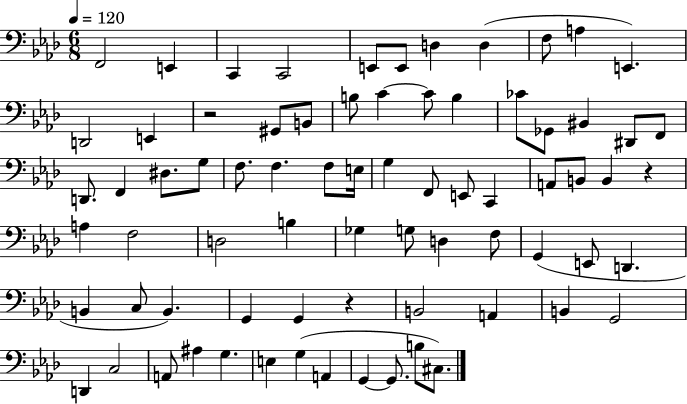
F2/h E2/q C2/q C2/h E2/e E2/e D3/q D3/q F3/e A3/q E2/q. D2/h E2/q R/h G#2/e B2/e B3/e C4/q C4/e B3/q Cb4/e Gb2/e B#2/q D#2/e F2/e D2/e. F2/q D#3/e. G3/e F3/e. F3/q. F3/e E3/s G3/q F2/e E2/e C2/q A2/e B2/e B2/q R/q A3/q F3/h D3/h B3/q Gb3/q G3/e D3/q F3/e G2/q E2/e D2/q. B2/q C3/e B2/q. G2/q G2/q R/q B2/h A2/q B2/q G2/h D2/q C3/h A2/e A#3/q G3/q. E3/q G3/q A2/q G2/q G2/e. B3/e C#3/e.